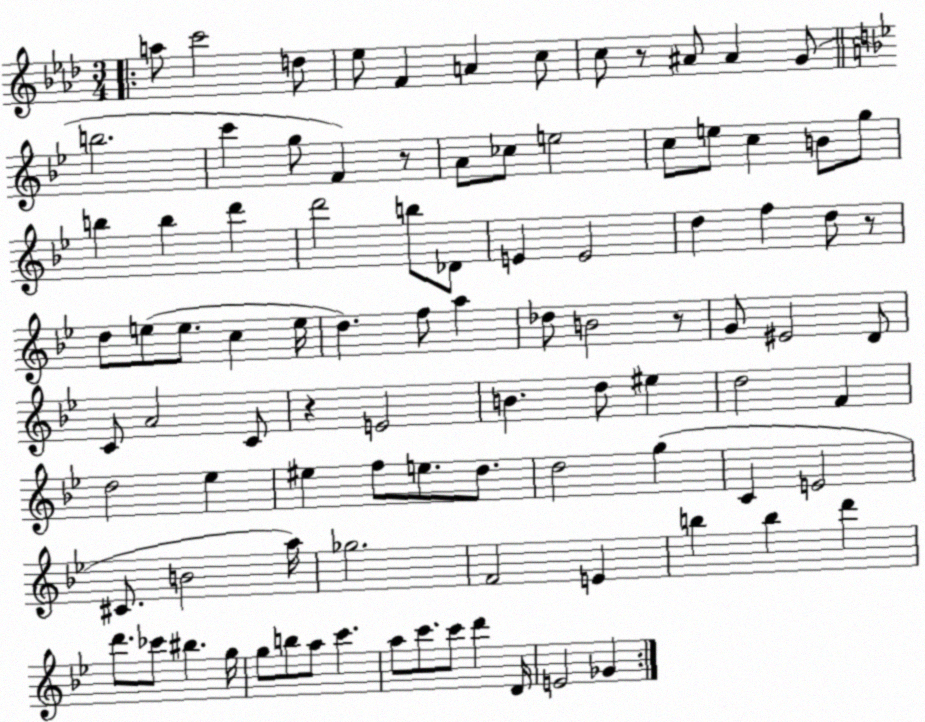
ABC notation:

X:1
T:
M:3/4
L:1/8
K:Ab
|: =a c'4 =d | e F2 =A2 c | c z ^A ^A2 (G ||
K:Bb
=b6 | c'2 g F2) z | A _c =e4 | c =e c2 =B g |
=b2 =b2 d'2 | d'4 =b _D | =E2 =E4 | d2 f2 d z |
d (=e =e3/2 c2 =e/2 | d3) f a2 | _d =B4 z | G ^E4 D |
C A4 C | z2 =E4 | =B3 d ^e2 | d4 F2 |
d4 e2 | ^e2 f =e3/2 d3/2 | d4 (g2 | C2 =E4 |
^C3/2 =B4 a/2) | _g6 | F4 =E2 | =b2 =b2 d'2 |
d'3/2 _c' ^b3 g/2 | g =b a c'3 | a c'3/2 c' d'2 D/2 | =E4 _G2 :|